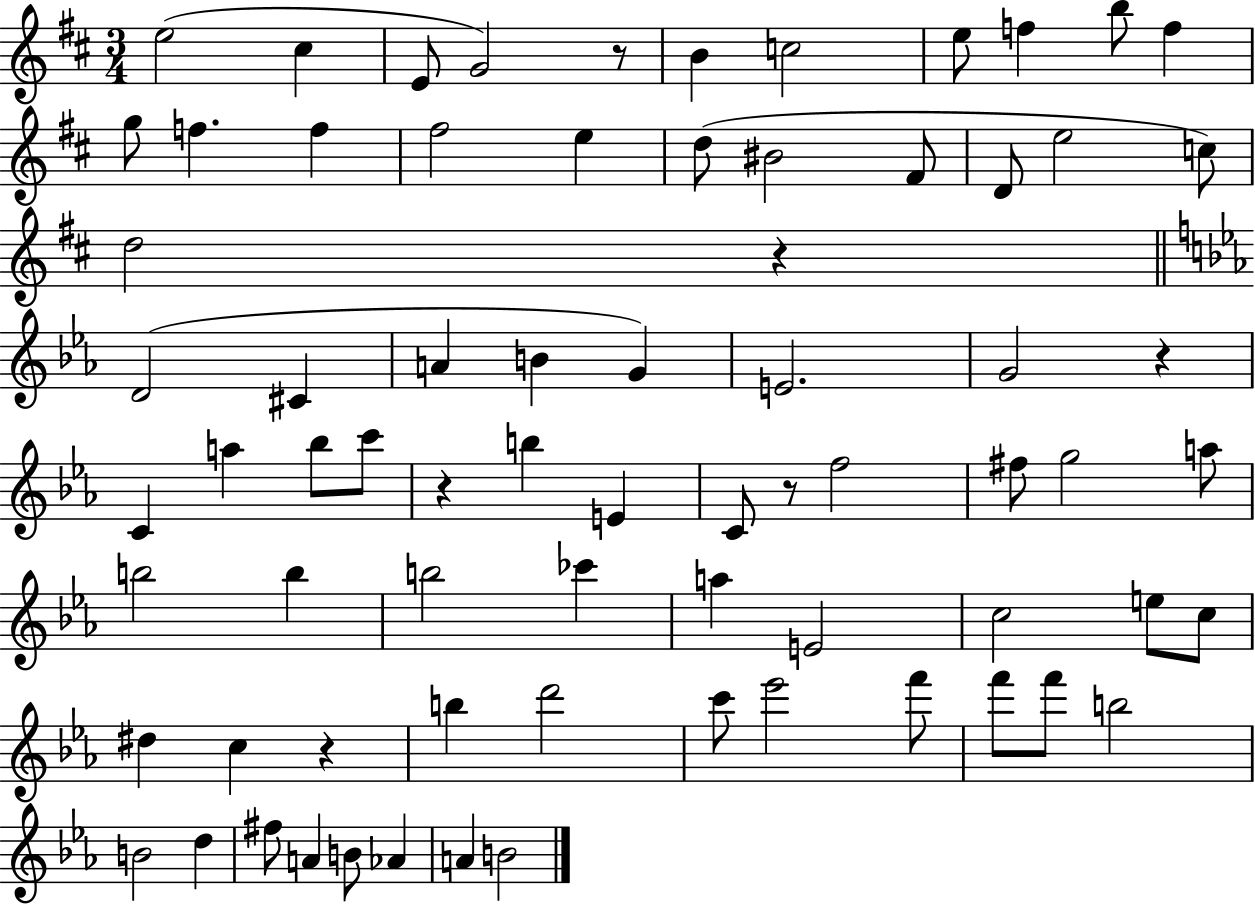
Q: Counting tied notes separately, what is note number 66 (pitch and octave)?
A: A4